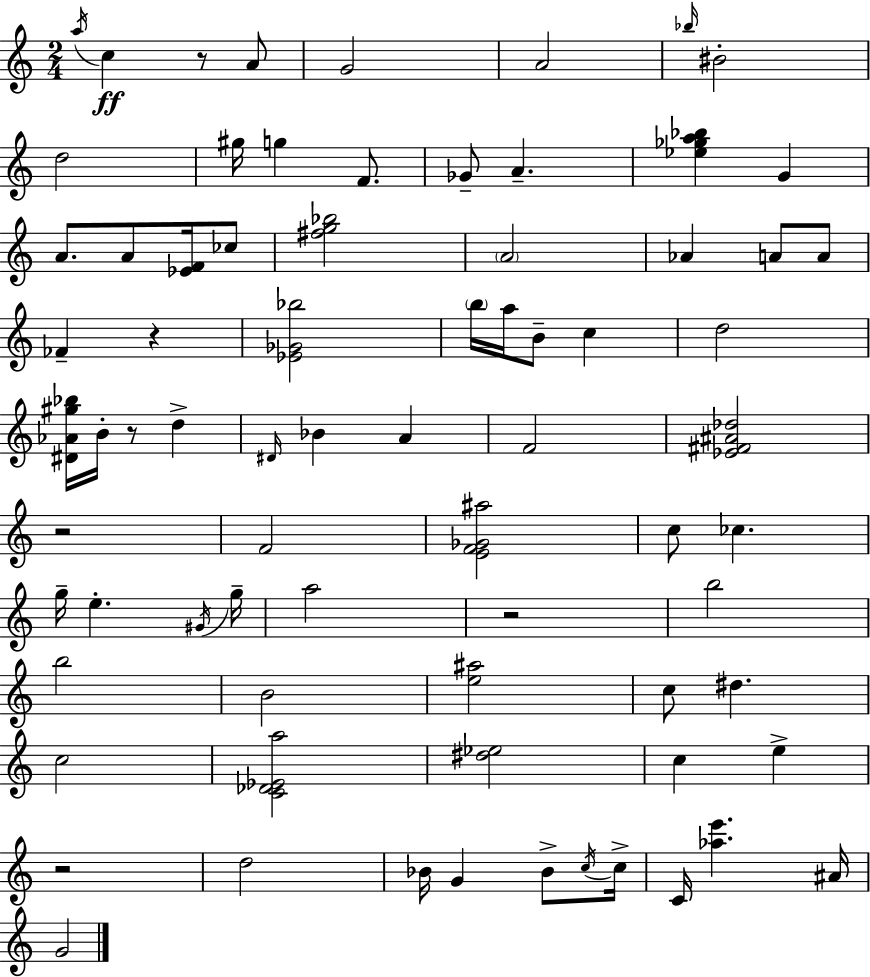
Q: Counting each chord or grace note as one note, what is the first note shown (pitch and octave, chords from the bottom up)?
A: A5